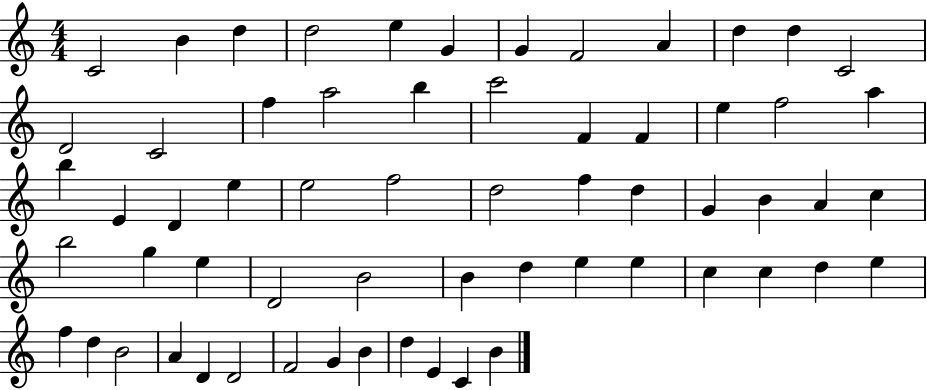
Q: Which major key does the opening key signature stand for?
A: C major